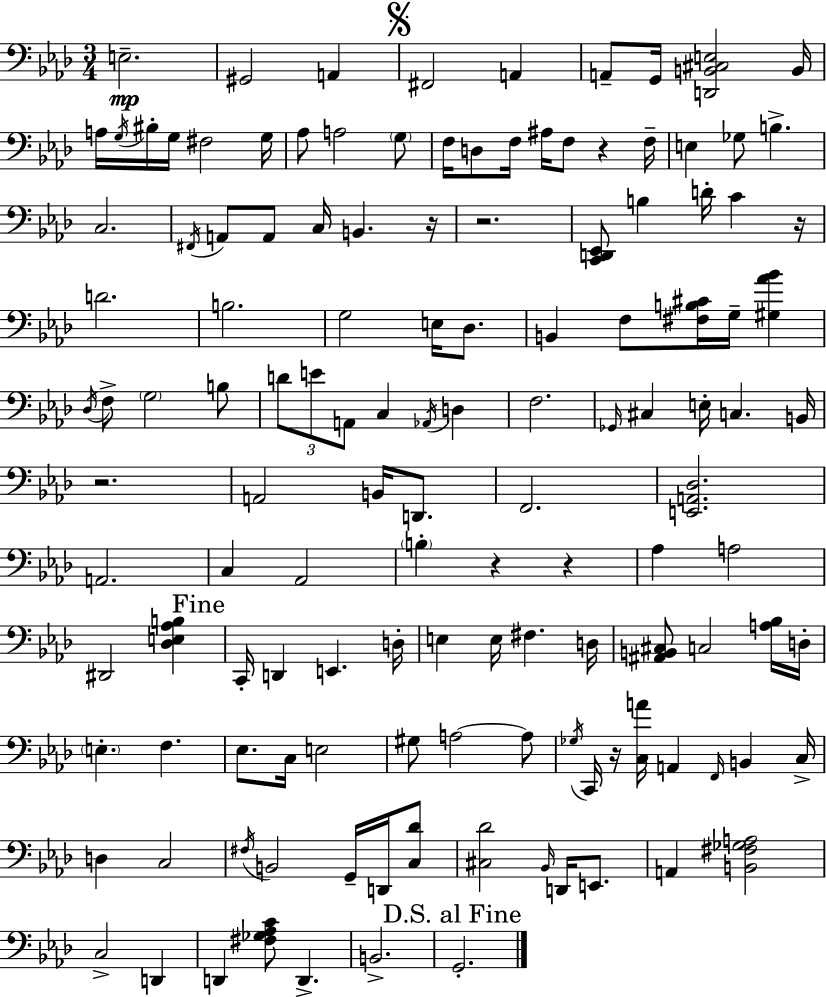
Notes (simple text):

E3/h. G#2/h A2/q F#2/h A2/q A2/e G2/s [D2,B2,C#3,E3]/h B2/s A3/s {G3/s} B#3/s G3/s F#3/h G3/s Ab3/e A3/h G3/e F3/s D3/e F3/s A#3/s F3/e R/q F3/s E3/q Gb3/e B3/q. C3/h. {F#2/s} A2/e A2/e C3/s B2/q. R/s R/h. [C2,D2,Eb2]/e B3/q D4/s C4/q R/s D4/h. B3/h. G3/h E3/s Db3/e. B2/q F3/e [F#3,B3,C#4]/s G3/s [G#3,Ab4,Bb4]/q {Db3/s} F3/e G3/h B3/e 3(D4/e E4/e A2/e) C3/q {Ab2/s} D3/q F3/h. {Gb2/s} C#3/q E3/s C3/q. B2/s R/h. A2/h B2/s D2/e. F2/h. [E2,A2,Db3]/h. A2/h. C3/q Ab2/h B3/q R/q R/q Ab3/q A3/h D#2/h [Db3,E3,Ab3,B3]/q C2/s D2/q E2/q. D3/s E3/q E3/s F#3/q. D3/s [A#2,B2,C#3]/e C3/h [A3,Bb3]/s D3/s E3/q. F3/q. Eb3/e. C3/s E3/h G#3/e A3/h A3/e {Gb3/s} C2/s R/s [C3,A4]/s A2/q {F2/s} B2/q C3/s D3/q C3/h {F#3/s} B2/h G2/s D2/s [C3,Db4]/e [C#3,Db4]/h {Bb2/s} D2/s E2/e. A2/q [B2,F#3,Gb3,A3]/h C3/h D2/q D2/q [F#3,Gb3,Ab3,C4]/e D2/q. B2/h. G2/h.